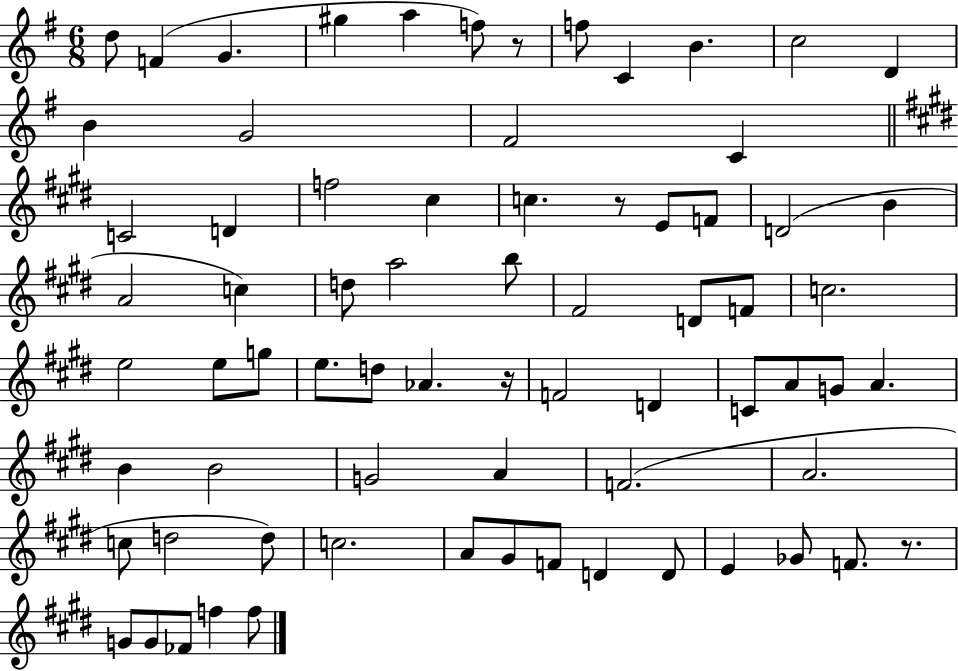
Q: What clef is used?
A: treble